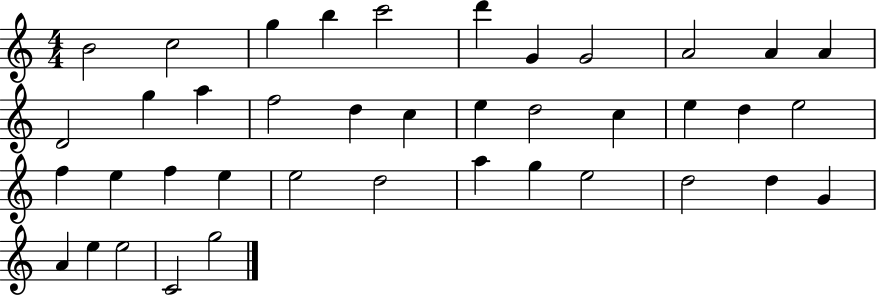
B4/h C5/h G5/q B5/q C6/h D6/q G4/q G4/h A4/h A4/q A4/q D4/h G5/q A5/q F5/h D5/q C5/q E5/q D5/h C5/q E5/q D5/q E5/h F5/q E5/q F5/q E5/q E5/h D5/h A5/q G5/q E5/h D5/h D5/q G4/q A4/q E5/q E5/h C4/h G5/h